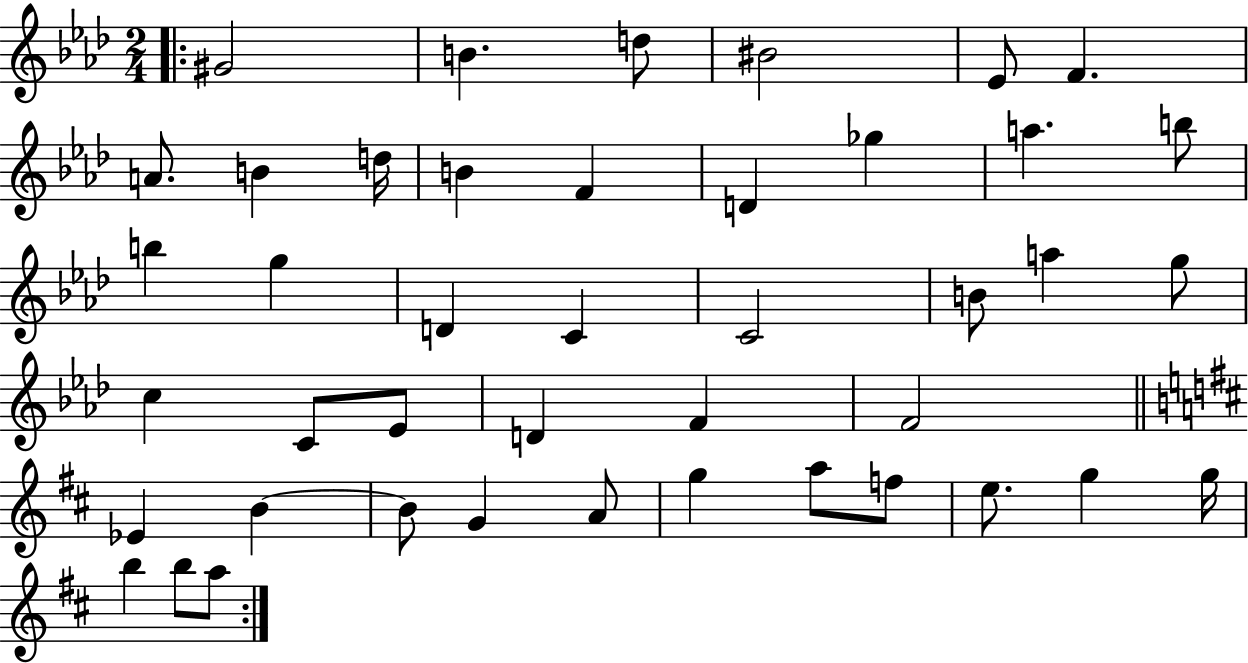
{
  \clef treble
  \numericTimeSignature
  \time 2/4
  \key aes \major
  \repeat volta 2 { \bar ".|:" gis'2 | b'4. d''8 | bis'2 | ees'8 f'4. | \break a'8. b'4 d''16 | b'4 f'4 | d'4 ges''4 | a''4. b''8 | \break b''4 g''4 | d'4 c'4 | c'2 | b'8 a''4 g''8 | \break c''4 c'8 ees'8 | d'4 f'4 | f'2 | \bar "||" \break \key b \minor ees'4 b'4~ | b'8 g'4 a'8 | g''4 a''8 f''8 | e''8. g''4 g''16 | \break b''4 b''8 a''8 | }
}